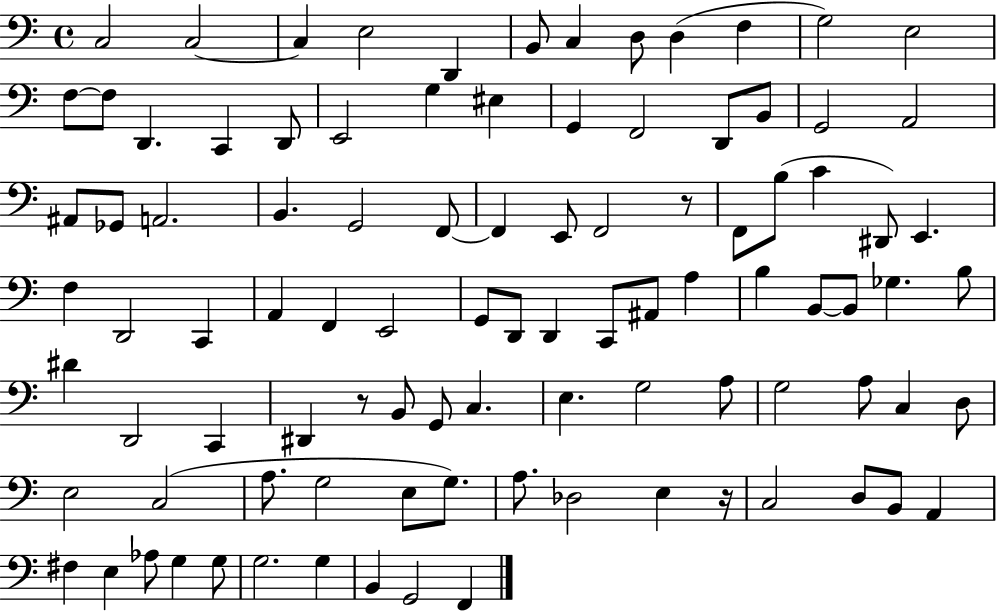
C3/h C3/h C3/q E3/h D2/q B2/e C3/q D3/e D3/q F3/q G3/h E3/h F3/e F3/e D2/q. C2/q D2/e E2/h G3/q E#3/q G2/q F2/h D2/e B2/e G2/h A2/h A#2/e Gb2/e A2/h. B2/q. G2/h F2/e F2/q E2/e F2/h R/e F2/e B3/e C4/q D#2/e E2/q. F3/q D2/h C2/q A2/q F2/q E2/h G2/e D2/e D2/q C2/e A#2/e A3/q B3/q B2/e B2/e Gb3/q. B3/e D#4/q D2/h C2/q D#2/q R/e B2/e G2/e C3/q. E3/q. G3/h A3/e G3/h A3/e C3/q D3/e E3/h C3/h A3/e. G3/h E3/e G3/e. A3/e. Db3/h E3/q R/s C3/h D3/e B2/e A2/q F#3/q E3/q Ab3/e G3/q G3/e G3/h. G3/q B2/q G2/h F2/q